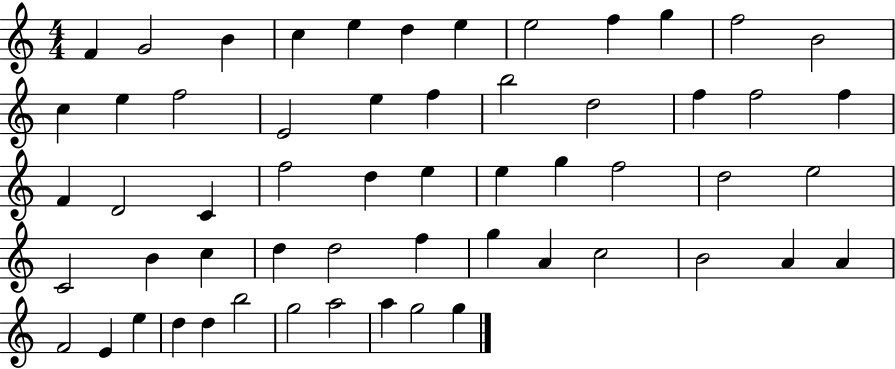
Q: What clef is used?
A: treble